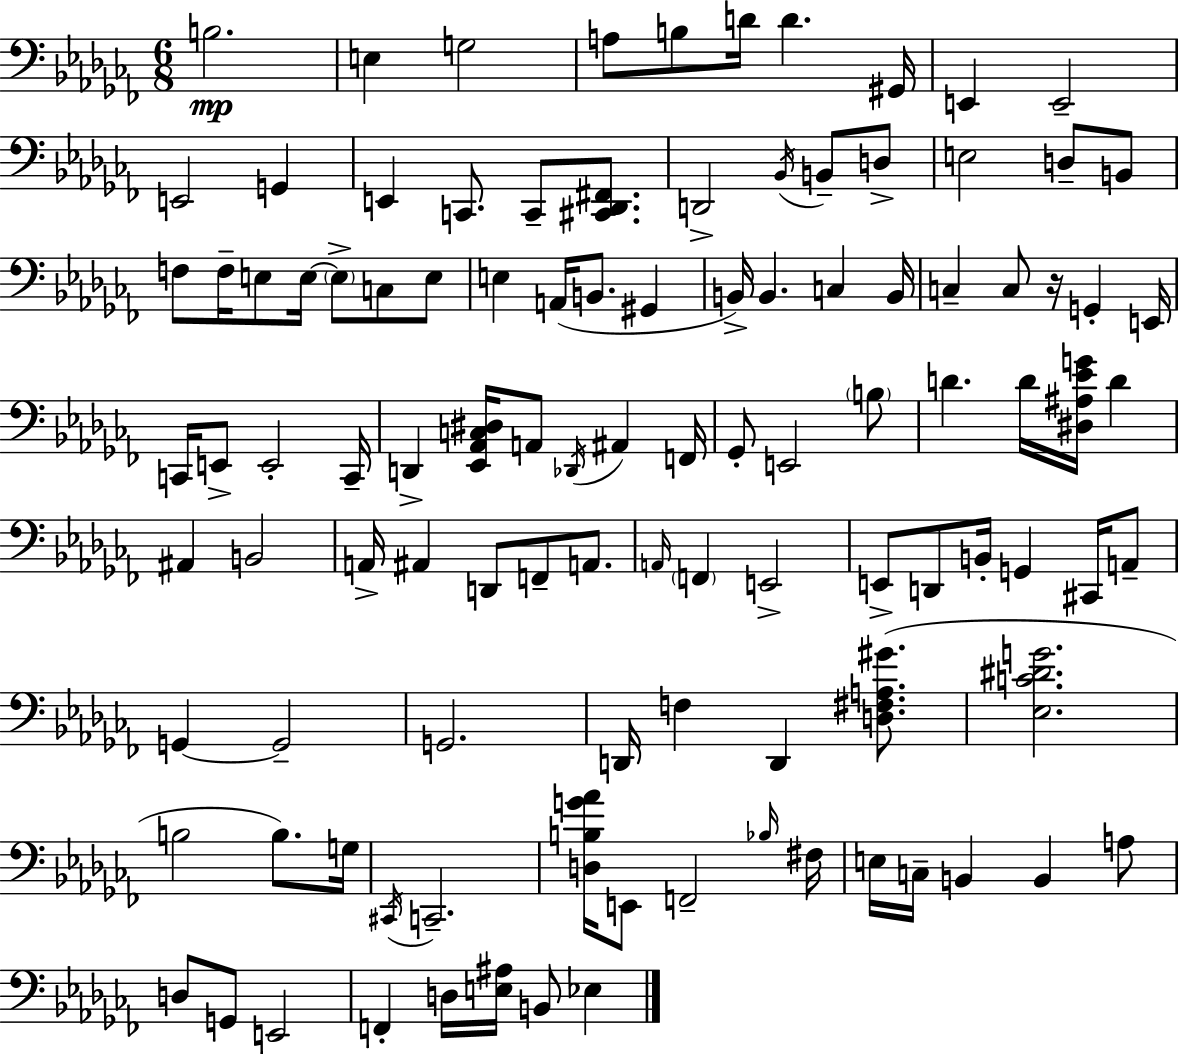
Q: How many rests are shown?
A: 1